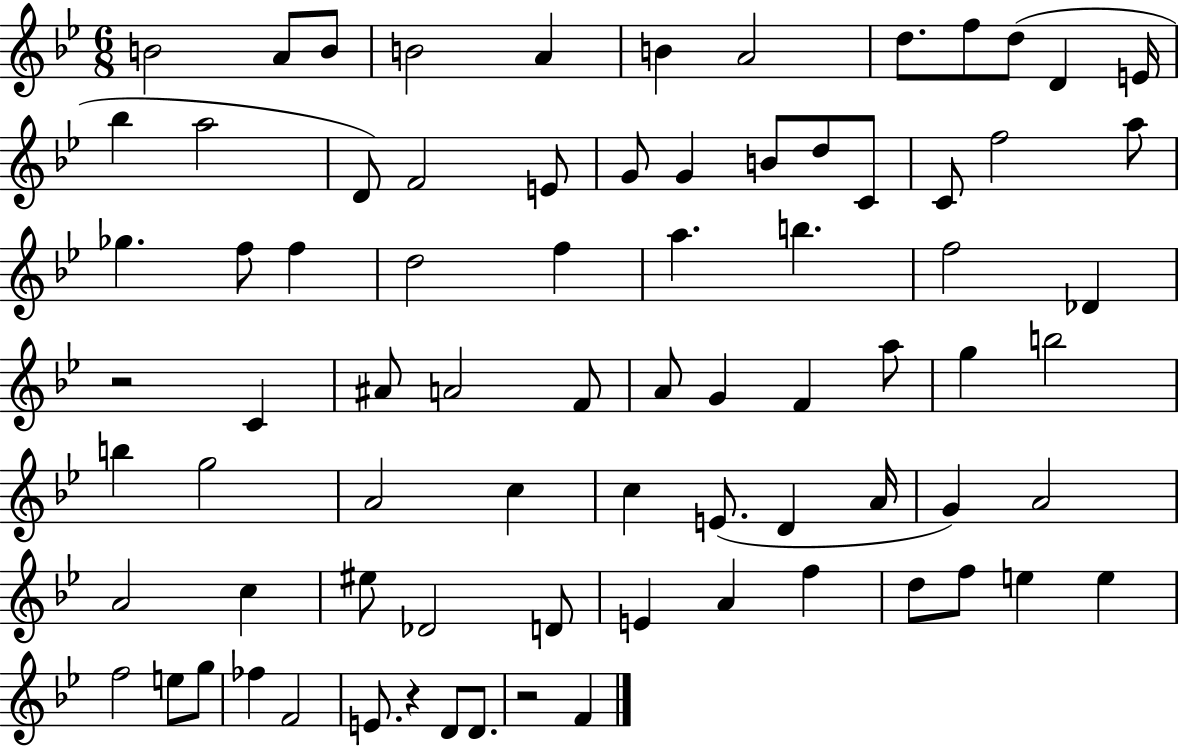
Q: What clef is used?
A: treble